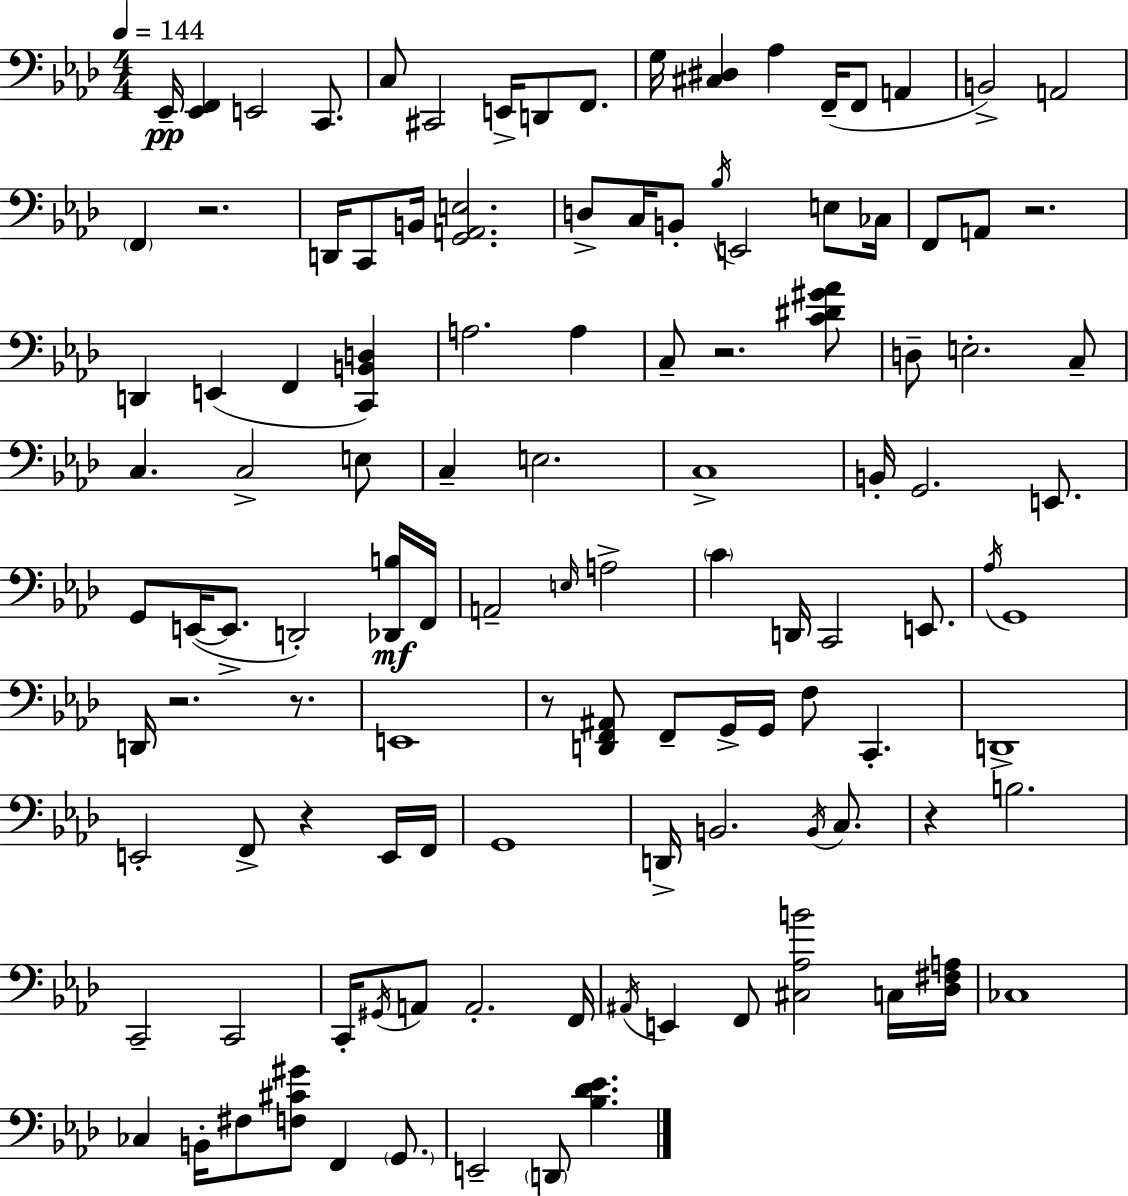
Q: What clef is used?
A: bass